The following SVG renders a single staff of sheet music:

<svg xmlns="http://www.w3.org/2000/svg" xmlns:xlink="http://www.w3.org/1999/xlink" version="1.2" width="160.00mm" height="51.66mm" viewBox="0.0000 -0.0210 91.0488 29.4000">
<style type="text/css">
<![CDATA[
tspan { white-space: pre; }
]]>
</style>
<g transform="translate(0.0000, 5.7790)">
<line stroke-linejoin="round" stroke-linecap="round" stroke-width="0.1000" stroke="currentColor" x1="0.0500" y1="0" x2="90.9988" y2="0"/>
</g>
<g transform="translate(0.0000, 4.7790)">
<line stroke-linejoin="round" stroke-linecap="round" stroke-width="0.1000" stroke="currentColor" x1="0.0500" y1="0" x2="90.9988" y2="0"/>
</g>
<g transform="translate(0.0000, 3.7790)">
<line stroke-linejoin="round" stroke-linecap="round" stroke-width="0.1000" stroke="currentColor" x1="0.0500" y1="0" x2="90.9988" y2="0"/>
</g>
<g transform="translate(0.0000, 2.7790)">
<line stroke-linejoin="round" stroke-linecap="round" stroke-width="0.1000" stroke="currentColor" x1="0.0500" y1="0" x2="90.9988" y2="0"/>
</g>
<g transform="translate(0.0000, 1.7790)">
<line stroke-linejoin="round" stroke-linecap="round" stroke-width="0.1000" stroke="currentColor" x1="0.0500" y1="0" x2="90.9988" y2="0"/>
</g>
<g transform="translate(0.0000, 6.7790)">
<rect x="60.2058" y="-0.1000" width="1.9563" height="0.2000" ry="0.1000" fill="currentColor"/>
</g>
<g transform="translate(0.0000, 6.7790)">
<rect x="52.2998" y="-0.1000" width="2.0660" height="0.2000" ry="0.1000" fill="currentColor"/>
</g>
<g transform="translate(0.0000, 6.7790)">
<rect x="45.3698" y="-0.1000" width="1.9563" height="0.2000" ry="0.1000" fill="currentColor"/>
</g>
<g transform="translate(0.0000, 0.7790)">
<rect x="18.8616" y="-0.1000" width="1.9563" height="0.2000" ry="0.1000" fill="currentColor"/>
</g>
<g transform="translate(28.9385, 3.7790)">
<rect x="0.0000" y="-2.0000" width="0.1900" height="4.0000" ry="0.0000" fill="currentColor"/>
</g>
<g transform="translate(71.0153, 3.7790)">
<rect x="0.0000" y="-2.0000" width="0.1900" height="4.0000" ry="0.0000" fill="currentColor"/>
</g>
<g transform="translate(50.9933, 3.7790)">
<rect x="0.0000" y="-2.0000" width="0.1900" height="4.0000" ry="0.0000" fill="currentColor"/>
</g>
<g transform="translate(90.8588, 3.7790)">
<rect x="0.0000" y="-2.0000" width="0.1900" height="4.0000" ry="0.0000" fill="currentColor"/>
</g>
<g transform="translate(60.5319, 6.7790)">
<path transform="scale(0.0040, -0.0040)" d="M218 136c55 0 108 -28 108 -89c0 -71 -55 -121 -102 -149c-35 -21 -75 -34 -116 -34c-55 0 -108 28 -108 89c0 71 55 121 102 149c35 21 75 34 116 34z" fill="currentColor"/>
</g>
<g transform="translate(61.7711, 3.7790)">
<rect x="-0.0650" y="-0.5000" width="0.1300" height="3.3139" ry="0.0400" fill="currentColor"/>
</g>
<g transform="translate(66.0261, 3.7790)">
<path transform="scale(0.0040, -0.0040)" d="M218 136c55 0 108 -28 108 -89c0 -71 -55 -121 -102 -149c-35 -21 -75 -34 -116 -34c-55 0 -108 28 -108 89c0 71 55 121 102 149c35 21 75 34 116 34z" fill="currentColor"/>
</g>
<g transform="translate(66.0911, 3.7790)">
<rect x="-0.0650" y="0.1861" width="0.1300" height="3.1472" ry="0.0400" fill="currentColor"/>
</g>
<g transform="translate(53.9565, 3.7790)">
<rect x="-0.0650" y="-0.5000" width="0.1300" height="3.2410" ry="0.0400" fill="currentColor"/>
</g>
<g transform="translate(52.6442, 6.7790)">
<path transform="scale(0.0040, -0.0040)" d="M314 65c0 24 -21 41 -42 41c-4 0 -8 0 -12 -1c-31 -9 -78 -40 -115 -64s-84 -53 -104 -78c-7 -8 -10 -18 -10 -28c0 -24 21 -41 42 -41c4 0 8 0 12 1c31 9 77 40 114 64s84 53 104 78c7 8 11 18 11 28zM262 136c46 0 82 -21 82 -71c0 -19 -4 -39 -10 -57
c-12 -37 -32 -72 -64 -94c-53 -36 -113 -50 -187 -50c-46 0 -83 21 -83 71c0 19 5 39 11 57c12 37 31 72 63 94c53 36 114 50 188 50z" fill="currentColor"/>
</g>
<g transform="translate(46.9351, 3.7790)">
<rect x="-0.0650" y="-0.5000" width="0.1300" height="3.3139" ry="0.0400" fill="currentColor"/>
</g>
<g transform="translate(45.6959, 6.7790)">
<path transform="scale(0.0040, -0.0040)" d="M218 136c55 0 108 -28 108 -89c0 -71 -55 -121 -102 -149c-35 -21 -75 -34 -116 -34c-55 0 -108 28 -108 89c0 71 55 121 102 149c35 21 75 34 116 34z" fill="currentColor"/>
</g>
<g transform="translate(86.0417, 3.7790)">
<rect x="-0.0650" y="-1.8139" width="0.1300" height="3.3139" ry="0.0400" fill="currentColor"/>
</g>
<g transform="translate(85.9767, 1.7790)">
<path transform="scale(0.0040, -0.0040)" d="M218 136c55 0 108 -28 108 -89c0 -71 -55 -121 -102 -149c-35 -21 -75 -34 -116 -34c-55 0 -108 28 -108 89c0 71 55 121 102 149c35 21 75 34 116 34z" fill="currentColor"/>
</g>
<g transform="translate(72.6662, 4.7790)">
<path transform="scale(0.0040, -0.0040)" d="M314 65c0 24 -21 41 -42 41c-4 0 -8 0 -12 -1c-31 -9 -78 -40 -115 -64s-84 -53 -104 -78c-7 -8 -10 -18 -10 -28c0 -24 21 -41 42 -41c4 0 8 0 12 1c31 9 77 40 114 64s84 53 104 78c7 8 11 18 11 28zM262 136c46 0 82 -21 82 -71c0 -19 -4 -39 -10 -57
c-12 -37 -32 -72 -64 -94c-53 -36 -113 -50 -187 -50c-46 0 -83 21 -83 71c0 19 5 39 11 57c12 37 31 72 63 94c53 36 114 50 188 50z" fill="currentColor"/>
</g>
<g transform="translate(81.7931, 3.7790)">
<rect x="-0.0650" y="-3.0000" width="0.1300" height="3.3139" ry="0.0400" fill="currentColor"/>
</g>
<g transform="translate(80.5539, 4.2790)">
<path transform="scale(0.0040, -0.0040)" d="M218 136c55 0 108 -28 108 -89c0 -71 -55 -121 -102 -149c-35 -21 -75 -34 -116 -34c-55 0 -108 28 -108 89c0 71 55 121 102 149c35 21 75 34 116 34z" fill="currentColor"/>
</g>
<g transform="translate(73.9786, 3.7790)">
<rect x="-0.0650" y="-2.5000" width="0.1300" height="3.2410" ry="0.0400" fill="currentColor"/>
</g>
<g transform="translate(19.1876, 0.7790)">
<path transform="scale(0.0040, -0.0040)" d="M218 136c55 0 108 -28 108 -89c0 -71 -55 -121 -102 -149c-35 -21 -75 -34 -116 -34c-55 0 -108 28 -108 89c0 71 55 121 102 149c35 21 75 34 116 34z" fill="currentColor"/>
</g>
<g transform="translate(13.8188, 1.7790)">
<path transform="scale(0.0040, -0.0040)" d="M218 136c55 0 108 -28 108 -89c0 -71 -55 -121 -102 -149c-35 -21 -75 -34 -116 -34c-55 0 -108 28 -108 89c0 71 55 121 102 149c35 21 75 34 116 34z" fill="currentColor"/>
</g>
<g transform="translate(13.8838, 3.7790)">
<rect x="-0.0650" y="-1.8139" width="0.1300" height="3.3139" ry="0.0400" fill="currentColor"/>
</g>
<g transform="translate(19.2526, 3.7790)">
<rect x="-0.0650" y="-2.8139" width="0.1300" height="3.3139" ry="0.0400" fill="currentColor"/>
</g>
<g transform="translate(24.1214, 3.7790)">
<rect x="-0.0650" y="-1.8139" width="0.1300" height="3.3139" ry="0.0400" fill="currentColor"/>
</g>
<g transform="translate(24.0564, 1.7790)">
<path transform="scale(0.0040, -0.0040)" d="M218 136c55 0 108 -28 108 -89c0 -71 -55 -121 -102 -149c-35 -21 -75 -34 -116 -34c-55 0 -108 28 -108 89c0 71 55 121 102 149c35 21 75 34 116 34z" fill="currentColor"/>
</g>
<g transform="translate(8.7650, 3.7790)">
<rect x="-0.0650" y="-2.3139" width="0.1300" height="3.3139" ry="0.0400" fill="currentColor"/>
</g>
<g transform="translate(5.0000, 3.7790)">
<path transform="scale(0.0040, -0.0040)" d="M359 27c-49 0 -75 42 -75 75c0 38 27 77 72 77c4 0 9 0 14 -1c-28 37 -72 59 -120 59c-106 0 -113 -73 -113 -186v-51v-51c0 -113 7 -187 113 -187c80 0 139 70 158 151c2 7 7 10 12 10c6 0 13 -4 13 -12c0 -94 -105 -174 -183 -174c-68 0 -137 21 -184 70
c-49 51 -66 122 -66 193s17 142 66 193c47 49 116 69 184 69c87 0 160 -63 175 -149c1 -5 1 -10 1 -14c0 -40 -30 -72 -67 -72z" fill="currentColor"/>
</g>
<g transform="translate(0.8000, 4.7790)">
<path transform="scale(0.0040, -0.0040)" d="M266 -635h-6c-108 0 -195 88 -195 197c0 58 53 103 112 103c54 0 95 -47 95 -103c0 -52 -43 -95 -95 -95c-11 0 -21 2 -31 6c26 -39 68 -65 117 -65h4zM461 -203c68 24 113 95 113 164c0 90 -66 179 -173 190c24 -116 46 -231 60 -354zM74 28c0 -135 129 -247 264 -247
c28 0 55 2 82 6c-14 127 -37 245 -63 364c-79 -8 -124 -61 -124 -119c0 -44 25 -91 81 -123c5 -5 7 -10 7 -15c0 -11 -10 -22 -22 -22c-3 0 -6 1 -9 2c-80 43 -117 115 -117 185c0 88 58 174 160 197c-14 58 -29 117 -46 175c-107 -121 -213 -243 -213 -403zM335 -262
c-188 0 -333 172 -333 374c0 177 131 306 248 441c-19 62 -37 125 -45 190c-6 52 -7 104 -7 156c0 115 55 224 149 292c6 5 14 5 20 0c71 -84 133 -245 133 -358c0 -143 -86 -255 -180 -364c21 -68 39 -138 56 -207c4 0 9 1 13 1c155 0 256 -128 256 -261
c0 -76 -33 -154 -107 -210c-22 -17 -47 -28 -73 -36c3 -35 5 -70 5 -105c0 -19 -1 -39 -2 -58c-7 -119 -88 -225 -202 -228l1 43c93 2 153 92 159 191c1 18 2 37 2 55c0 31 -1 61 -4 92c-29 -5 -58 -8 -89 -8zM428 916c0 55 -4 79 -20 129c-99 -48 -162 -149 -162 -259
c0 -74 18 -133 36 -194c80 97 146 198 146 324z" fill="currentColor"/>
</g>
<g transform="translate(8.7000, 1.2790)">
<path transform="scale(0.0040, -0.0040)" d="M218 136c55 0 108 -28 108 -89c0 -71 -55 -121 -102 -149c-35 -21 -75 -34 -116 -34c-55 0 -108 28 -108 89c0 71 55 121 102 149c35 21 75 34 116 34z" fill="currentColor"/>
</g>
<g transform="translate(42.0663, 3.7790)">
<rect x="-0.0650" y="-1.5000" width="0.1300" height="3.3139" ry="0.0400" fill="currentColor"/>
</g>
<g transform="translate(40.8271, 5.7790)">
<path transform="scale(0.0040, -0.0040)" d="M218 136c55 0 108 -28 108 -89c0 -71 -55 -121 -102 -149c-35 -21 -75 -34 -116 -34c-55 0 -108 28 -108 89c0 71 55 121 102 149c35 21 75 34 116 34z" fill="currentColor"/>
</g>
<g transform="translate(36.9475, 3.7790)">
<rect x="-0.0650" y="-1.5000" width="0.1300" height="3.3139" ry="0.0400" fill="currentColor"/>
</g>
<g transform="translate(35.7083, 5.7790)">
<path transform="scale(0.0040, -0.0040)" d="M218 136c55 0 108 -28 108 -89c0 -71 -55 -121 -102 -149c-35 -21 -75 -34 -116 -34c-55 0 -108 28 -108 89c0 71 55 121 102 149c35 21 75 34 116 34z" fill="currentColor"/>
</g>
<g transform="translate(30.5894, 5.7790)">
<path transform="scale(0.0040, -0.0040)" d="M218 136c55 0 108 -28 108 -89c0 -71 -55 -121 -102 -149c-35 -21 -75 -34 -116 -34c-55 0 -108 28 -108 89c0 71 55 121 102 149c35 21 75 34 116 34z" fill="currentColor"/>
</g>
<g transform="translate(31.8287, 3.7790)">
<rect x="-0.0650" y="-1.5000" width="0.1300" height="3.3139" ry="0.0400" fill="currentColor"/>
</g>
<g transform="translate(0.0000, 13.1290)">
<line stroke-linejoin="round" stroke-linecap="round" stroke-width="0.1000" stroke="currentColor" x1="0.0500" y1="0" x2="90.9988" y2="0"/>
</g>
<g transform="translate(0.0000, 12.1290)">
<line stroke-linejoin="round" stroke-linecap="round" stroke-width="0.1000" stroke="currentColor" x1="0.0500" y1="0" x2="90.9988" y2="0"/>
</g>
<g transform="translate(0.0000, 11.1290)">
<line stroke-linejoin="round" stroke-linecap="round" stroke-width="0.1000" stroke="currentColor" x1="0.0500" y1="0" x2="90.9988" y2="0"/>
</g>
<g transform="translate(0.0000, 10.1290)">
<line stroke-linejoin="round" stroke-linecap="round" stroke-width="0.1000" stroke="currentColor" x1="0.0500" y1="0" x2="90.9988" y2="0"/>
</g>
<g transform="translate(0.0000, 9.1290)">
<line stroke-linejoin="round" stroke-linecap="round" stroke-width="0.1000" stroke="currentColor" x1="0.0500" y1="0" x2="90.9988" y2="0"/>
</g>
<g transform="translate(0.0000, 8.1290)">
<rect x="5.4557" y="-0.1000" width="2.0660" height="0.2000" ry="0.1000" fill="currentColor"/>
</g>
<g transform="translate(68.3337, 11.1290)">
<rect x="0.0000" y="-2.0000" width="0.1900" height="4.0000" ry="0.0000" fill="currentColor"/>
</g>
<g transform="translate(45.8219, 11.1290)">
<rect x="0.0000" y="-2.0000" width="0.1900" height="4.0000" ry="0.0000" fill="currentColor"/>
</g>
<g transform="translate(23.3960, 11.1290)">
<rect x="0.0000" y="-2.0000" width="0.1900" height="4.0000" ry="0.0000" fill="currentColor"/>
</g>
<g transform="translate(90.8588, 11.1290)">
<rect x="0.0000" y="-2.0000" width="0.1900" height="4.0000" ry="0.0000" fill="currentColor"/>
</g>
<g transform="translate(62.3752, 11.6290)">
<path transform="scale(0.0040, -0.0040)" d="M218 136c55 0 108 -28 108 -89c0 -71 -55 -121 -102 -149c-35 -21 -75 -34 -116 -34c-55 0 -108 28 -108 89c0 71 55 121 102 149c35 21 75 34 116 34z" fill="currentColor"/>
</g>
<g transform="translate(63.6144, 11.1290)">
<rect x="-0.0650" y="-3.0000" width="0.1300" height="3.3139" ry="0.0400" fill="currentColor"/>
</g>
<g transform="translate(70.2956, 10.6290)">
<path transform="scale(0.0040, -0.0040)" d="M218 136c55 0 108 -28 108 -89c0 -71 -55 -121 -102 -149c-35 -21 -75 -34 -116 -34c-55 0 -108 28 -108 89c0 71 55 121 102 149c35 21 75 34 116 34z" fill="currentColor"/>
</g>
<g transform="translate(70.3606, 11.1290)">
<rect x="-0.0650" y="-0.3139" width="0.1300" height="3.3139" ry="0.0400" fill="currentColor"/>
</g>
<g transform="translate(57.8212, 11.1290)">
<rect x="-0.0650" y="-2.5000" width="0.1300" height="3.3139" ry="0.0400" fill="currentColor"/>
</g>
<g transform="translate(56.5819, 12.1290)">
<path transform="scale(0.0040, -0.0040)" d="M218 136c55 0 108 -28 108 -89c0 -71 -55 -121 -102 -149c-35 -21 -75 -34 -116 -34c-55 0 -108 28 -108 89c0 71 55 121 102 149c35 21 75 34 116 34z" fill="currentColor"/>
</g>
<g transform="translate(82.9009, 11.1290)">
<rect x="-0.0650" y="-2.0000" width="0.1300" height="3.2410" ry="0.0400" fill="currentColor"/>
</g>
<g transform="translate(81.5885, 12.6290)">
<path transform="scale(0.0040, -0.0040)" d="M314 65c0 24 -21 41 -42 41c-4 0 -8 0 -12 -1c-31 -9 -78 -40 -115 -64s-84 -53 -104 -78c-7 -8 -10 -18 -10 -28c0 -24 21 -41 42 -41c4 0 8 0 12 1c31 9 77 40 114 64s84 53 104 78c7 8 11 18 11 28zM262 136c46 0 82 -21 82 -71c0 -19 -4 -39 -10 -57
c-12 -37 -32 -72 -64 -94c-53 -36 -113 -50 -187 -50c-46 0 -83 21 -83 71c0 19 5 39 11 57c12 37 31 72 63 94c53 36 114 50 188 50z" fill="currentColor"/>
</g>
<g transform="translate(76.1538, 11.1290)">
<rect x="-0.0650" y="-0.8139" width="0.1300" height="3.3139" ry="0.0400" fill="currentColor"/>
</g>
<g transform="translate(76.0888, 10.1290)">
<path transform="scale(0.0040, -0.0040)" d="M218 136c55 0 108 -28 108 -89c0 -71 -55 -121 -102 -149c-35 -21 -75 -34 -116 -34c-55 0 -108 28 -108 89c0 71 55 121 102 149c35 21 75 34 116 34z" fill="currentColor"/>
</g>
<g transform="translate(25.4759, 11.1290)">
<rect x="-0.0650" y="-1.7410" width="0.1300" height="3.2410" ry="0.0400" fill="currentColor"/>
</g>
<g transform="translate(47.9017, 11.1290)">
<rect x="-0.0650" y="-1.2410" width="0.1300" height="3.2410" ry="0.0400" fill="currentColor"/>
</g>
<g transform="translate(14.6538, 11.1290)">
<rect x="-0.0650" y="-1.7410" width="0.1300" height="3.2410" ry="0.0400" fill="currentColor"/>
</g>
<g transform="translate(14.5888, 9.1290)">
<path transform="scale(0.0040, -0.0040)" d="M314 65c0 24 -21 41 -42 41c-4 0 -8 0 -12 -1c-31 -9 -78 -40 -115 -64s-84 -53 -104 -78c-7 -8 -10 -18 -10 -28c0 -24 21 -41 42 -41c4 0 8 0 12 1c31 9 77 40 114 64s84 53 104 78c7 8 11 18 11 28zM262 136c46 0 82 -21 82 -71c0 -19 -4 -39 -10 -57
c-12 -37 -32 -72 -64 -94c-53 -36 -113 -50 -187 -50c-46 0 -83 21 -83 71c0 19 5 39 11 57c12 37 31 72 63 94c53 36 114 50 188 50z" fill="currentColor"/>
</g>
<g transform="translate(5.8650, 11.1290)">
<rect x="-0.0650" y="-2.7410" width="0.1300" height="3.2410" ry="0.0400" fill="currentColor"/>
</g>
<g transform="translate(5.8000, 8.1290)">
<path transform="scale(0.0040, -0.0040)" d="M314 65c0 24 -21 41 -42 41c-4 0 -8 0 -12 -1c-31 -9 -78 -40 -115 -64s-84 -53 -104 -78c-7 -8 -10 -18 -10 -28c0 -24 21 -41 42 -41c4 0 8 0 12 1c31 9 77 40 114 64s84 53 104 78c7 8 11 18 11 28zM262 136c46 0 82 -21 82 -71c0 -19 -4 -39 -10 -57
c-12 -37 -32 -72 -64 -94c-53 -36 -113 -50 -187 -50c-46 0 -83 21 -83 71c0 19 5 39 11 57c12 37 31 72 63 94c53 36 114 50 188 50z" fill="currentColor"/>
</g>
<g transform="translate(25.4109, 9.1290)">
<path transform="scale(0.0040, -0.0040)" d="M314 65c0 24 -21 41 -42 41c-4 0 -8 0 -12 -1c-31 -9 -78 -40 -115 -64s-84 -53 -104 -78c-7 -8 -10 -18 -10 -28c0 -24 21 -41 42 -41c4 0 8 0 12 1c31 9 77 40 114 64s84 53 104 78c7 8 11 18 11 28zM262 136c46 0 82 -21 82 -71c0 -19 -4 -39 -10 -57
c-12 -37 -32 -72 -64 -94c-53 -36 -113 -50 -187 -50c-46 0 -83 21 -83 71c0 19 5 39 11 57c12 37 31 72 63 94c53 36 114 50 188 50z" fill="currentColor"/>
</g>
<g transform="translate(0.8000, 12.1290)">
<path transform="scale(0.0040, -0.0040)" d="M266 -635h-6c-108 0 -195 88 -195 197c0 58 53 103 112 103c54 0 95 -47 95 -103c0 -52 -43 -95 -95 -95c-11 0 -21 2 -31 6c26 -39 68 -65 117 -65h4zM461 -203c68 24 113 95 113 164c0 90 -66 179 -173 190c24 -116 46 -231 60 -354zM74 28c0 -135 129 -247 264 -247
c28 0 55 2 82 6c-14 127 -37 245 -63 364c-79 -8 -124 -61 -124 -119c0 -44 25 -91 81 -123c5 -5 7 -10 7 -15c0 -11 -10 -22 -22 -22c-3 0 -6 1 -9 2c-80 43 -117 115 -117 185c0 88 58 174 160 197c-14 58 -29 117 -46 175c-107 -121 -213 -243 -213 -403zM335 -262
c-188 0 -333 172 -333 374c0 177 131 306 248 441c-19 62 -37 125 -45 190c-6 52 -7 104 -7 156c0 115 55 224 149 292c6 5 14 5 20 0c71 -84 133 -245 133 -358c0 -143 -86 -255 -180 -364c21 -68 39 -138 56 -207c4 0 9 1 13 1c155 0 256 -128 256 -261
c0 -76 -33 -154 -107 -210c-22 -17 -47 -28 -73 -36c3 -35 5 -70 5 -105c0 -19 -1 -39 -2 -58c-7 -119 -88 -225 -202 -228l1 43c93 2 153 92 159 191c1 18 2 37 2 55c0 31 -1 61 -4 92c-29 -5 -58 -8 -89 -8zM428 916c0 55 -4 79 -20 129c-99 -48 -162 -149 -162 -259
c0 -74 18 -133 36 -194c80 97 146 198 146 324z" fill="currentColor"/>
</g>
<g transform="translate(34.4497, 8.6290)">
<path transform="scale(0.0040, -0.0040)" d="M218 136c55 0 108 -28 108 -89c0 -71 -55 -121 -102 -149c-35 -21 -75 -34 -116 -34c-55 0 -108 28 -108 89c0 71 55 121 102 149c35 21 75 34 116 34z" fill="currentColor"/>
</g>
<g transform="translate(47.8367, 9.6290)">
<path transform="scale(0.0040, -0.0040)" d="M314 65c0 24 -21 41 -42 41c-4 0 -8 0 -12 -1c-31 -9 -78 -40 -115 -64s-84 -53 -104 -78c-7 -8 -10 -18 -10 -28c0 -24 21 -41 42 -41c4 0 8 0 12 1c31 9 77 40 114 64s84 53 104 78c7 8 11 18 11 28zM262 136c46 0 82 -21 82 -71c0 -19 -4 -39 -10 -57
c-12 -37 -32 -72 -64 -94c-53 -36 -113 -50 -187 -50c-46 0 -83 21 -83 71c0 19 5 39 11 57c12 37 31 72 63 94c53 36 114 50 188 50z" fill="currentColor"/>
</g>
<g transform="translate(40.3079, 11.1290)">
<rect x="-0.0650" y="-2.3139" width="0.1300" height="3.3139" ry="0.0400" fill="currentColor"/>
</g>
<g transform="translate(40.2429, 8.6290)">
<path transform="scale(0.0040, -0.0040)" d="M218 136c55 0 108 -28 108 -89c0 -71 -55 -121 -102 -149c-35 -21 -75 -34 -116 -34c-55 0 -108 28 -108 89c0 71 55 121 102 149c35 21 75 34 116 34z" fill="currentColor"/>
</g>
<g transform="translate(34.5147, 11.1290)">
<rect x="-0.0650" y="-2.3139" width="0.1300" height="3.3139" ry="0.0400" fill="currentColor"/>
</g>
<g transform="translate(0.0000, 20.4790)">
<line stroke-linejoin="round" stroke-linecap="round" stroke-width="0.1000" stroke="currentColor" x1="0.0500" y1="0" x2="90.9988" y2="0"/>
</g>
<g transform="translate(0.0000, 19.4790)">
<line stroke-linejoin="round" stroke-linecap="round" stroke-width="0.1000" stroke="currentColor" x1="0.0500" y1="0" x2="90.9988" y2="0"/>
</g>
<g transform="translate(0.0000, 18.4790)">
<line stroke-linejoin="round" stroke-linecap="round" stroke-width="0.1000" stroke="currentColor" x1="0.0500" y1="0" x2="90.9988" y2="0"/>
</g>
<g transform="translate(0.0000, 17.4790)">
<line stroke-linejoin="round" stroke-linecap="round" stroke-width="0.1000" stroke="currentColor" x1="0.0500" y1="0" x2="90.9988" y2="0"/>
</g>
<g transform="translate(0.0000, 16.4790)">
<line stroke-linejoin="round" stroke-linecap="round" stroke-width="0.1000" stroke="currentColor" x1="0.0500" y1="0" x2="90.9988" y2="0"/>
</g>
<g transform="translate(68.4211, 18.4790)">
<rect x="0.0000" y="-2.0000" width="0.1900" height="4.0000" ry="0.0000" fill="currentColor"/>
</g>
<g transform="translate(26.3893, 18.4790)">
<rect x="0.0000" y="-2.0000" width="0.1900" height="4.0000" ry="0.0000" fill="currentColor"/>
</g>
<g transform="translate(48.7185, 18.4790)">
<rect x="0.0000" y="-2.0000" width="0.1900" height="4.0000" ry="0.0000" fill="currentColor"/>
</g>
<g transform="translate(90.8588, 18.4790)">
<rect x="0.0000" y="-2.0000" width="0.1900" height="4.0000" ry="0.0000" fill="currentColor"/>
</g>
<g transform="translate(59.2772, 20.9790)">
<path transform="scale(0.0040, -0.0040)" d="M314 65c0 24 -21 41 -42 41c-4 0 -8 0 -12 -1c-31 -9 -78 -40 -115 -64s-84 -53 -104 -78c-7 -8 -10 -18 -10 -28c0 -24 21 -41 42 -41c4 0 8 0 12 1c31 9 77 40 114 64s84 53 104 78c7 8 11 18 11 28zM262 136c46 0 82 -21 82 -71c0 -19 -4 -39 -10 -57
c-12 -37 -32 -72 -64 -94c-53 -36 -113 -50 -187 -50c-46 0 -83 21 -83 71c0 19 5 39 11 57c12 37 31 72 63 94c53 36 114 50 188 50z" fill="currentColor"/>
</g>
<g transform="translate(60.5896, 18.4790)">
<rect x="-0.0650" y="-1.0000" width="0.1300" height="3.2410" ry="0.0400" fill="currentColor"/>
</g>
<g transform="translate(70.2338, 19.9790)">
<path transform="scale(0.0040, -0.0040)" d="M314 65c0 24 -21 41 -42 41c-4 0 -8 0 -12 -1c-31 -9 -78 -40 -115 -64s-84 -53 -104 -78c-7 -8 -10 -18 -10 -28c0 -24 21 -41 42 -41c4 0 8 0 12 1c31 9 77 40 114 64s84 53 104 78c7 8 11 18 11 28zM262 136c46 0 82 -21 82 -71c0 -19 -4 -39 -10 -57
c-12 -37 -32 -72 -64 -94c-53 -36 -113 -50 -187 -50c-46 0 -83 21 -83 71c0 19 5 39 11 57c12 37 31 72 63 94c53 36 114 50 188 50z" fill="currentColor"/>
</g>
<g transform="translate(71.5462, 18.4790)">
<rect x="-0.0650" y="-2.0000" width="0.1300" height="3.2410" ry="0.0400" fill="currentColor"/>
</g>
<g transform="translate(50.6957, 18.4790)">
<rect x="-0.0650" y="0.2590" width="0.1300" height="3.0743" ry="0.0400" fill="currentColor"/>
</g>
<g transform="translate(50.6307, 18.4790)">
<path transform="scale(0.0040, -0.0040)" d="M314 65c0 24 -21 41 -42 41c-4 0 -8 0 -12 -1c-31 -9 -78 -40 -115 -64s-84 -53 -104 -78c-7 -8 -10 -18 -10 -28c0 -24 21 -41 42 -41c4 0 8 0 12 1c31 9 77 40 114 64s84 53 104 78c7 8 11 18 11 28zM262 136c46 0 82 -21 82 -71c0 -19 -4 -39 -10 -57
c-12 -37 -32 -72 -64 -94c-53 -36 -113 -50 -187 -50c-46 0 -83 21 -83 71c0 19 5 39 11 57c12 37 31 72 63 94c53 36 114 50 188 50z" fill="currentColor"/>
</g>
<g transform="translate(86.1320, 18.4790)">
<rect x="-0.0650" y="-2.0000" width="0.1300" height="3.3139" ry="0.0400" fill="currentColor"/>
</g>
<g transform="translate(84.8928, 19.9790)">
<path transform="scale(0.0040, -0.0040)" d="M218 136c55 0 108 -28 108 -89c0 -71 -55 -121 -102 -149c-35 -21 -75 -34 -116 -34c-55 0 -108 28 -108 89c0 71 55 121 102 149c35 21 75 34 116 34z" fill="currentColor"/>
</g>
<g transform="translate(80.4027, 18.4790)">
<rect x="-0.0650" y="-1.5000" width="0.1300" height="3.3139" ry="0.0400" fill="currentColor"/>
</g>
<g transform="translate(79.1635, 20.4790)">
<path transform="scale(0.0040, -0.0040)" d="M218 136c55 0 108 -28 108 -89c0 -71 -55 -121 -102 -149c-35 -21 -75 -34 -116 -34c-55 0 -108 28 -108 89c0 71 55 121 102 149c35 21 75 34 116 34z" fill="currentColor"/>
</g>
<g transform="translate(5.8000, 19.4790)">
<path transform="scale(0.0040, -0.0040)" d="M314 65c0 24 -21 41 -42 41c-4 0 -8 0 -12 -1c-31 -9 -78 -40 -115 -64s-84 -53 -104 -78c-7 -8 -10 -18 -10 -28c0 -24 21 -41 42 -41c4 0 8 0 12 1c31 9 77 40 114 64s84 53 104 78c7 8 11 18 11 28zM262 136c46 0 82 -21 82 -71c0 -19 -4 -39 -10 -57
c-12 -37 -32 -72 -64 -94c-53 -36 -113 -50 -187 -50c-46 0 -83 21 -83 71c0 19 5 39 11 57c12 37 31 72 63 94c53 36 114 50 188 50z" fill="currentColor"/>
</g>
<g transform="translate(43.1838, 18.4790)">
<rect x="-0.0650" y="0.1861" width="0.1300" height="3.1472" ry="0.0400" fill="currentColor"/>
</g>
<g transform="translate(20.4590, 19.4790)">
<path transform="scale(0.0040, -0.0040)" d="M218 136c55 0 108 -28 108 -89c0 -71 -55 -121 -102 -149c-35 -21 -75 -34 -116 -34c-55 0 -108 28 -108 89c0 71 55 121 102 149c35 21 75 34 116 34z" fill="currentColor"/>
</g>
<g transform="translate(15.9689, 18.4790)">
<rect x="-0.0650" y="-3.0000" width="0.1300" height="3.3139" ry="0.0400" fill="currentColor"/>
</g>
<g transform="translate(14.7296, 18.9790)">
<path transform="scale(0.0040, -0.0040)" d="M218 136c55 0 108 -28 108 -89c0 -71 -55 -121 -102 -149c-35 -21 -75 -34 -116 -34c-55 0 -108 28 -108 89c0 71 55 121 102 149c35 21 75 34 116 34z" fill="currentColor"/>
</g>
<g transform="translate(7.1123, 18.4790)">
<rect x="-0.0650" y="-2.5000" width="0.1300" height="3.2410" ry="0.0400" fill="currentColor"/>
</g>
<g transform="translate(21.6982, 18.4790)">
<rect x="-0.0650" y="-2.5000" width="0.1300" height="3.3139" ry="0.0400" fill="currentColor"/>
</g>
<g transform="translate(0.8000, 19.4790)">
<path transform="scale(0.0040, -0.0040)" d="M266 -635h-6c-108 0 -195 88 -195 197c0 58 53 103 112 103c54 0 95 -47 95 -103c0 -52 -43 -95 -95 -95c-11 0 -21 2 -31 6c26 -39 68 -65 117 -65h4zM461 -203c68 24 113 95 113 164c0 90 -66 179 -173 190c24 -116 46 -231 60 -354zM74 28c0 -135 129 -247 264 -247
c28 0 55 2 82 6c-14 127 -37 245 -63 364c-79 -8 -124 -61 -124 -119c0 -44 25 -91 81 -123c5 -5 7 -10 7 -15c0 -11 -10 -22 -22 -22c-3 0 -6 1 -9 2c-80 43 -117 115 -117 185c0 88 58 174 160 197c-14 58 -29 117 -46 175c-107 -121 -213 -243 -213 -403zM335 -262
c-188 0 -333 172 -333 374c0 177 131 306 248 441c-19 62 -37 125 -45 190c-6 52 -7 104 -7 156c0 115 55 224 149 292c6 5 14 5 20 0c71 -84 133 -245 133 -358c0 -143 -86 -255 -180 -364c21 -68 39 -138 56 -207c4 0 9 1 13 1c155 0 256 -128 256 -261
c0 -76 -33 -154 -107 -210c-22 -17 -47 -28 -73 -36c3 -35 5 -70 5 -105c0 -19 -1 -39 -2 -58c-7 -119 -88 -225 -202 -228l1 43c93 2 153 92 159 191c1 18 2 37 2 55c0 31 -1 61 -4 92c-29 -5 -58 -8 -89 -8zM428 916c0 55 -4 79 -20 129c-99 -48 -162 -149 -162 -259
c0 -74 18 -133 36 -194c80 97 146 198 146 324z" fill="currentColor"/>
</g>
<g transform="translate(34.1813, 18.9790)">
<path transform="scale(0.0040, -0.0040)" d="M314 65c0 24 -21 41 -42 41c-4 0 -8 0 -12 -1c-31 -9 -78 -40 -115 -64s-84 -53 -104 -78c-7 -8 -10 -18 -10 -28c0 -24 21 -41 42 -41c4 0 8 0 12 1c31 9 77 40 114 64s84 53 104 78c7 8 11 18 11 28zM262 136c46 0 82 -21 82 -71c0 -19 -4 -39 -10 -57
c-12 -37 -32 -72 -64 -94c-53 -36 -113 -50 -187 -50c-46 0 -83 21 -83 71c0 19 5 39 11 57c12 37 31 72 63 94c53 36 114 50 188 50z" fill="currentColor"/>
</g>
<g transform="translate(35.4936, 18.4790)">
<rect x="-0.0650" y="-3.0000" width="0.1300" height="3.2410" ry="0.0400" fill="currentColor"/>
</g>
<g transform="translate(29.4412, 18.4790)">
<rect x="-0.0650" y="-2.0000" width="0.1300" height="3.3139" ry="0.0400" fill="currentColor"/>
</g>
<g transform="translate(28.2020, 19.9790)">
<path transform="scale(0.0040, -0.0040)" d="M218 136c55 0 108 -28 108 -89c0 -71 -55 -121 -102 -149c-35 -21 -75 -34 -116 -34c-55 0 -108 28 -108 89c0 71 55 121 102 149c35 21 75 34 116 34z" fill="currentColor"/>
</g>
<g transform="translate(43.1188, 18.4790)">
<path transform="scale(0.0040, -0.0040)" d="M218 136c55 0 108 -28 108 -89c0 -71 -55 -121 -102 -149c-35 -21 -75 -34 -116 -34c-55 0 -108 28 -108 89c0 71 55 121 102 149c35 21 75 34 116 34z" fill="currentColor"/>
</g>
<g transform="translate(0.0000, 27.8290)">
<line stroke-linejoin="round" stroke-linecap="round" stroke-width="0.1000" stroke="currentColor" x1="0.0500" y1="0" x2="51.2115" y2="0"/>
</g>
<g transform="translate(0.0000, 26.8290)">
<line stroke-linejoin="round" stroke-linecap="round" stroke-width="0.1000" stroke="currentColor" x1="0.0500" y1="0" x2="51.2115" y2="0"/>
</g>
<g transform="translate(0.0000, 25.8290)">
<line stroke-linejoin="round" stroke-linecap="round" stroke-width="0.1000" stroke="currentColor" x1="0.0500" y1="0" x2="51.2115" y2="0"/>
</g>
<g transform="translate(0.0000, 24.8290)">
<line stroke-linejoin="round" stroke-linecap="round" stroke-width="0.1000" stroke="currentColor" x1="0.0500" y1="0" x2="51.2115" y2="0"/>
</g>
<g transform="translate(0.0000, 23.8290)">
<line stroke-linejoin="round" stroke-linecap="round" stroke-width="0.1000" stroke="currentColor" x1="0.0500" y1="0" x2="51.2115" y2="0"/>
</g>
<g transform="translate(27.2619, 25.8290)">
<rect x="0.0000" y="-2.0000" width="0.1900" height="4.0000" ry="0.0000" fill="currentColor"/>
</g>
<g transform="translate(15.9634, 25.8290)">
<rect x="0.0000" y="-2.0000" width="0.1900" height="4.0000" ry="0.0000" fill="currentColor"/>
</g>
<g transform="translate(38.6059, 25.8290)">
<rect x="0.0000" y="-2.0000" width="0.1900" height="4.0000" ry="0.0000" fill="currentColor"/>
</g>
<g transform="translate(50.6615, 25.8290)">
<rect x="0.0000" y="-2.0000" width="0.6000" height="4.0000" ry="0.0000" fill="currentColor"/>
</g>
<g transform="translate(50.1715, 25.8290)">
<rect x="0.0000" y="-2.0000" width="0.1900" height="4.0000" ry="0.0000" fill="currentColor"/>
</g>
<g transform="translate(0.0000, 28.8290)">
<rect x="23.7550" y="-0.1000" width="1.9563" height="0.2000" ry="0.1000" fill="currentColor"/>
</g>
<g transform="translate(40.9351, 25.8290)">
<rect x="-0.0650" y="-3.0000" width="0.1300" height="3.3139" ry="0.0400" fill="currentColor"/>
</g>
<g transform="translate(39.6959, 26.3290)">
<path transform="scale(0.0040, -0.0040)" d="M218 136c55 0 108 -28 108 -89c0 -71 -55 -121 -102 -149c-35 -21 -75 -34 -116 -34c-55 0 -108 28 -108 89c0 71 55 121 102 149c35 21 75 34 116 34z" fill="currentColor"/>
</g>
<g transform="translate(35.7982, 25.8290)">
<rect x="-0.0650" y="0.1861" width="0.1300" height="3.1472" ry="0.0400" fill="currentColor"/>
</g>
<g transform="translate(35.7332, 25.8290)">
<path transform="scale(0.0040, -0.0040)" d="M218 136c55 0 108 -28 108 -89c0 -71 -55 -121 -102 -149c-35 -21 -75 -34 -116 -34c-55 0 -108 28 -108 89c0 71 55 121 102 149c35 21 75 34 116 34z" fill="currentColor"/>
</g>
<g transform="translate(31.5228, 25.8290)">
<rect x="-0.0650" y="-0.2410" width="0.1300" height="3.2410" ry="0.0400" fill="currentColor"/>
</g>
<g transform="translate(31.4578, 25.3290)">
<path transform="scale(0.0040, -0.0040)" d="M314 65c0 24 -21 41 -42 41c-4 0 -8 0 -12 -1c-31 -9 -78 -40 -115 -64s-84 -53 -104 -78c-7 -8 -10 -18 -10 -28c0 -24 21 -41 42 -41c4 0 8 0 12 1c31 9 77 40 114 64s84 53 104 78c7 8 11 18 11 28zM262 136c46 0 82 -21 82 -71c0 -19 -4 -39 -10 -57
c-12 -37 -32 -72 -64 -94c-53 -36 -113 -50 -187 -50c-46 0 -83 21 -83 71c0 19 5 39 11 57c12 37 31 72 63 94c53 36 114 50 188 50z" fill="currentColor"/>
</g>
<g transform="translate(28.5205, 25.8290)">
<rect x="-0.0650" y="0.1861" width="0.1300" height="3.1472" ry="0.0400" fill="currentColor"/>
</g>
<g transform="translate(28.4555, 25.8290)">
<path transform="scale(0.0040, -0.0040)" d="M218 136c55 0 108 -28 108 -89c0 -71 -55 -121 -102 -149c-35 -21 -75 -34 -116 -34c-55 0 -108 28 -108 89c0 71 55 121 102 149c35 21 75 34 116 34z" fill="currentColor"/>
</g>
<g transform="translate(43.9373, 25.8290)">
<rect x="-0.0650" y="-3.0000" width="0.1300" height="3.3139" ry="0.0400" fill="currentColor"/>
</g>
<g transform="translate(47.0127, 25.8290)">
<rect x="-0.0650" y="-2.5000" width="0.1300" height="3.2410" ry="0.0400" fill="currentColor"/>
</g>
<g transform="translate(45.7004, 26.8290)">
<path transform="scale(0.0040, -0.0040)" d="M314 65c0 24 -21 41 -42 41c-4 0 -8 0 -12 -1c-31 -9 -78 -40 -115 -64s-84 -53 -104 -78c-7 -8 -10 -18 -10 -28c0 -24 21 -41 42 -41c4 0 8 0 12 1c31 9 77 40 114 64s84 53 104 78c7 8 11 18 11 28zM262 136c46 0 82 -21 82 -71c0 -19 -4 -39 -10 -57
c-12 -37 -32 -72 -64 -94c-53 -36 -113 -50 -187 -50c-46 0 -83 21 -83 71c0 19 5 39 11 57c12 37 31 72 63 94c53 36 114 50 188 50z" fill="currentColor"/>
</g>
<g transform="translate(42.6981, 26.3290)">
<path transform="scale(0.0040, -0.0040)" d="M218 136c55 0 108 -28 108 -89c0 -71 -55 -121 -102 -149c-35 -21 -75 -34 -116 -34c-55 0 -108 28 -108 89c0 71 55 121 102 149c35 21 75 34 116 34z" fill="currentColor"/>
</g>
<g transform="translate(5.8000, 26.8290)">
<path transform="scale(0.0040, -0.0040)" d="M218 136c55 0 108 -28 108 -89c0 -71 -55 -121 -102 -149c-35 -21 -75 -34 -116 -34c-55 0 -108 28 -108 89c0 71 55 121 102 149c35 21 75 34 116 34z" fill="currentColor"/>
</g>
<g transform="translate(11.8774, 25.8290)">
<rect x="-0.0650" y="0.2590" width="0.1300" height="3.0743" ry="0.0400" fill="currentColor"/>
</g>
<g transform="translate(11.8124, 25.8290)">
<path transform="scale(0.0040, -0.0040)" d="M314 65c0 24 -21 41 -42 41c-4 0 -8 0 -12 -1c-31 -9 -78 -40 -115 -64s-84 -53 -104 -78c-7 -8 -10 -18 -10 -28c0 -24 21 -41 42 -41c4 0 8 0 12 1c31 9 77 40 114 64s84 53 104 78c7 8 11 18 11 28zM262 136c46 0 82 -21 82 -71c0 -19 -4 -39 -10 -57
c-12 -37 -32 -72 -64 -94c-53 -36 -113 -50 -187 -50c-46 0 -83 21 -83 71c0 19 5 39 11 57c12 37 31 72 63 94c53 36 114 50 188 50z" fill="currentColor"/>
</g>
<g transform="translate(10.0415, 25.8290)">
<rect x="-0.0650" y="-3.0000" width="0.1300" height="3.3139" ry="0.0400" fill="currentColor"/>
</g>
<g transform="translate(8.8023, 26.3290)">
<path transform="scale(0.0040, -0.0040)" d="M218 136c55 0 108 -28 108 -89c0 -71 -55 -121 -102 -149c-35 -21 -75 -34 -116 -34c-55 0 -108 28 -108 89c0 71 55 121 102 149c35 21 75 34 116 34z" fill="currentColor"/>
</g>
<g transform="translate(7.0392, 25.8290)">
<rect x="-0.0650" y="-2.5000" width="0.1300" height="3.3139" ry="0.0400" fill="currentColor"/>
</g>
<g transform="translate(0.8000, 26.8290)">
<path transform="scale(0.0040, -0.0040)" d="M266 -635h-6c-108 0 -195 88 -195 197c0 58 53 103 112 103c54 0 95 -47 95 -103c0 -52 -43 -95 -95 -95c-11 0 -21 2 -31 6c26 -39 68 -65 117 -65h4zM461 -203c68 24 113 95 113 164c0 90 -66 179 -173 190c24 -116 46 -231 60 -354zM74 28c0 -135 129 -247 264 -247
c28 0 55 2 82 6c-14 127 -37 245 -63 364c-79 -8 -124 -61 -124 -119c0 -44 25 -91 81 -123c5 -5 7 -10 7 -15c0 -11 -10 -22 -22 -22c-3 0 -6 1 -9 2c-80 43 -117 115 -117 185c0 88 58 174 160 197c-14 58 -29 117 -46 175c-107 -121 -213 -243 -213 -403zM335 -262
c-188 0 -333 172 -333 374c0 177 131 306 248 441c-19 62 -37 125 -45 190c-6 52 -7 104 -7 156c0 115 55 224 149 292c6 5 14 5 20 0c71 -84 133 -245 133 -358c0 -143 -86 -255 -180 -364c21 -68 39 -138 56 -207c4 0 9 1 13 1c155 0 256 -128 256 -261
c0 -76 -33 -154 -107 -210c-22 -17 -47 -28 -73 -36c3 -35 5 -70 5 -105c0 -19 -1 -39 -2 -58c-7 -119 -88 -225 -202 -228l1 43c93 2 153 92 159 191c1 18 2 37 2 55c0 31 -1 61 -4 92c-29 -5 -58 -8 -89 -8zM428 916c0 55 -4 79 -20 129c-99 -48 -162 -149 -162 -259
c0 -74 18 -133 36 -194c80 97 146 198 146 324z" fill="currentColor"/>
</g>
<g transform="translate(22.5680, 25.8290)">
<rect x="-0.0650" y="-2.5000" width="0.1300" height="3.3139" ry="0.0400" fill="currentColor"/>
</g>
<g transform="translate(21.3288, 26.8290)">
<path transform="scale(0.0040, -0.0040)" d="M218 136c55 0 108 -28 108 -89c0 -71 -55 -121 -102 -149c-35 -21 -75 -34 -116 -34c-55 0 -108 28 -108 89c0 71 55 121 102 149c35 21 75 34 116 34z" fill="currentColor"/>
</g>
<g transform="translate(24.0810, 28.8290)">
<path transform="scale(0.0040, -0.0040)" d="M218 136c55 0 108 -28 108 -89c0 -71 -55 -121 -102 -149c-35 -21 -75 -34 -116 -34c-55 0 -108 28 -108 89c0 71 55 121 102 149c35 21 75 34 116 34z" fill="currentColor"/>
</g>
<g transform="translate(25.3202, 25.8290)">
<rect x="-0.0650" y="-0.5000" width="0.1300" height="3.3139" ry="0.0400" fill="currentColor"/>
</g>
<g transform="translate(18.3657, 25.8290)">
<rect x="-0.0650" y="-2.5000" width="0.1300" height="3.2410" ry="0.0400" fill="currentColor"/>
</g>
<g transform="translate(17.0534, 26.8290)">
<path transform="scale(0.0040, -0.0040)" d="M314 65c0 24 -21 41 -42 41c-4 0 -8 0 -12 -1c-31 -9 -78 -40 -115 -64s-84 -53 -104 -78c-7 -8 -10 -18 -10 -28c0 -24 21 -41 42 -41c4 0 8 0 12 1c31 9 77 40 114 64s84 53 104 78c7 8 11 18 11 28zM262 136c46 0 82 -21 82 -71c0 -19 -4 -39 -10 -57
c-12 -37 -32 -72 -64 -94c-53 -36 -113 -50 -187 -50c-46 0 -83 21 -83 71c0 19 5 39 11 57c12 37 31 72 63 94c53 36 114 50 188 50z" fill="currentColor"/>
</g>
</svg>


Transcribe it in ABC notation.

X:1
T:
M:C
L:1/8
K:C
g2 f2 a2 f2 | E2 E2 E2 C2 | C4 C2 B2 | G4 A2 f2 |
a4 f4 | f4 g2 g2 | e4 G2 A2 | c2 d2 F4 |
G4 A2 G2 | F2 A4 B2 | B4 D4 | F4 E2 F2 |
G2 A2 B4 | G4 G2 C2 | B2 c4 B2 | A2 A2 G4 |]